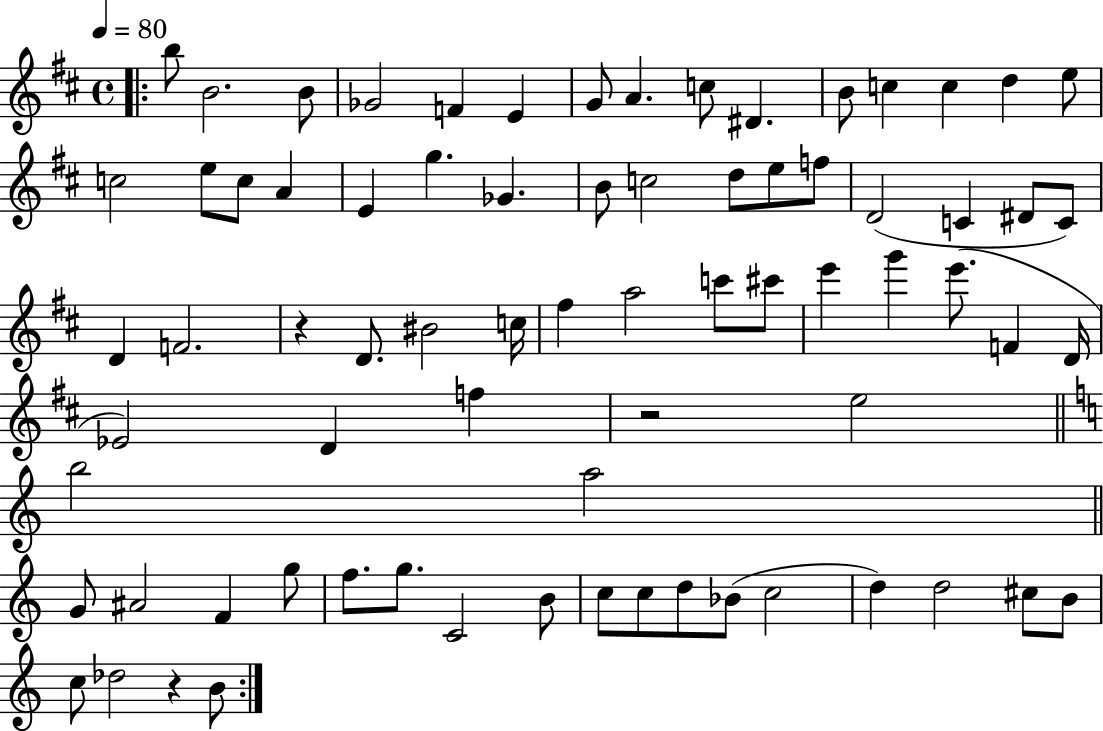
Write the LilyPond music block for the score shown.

{
  \clef treble
  \time 4/4
  \defaultTimeSignature
  \key d \major
  \tempo 4 = 80
  \repeat volta 2 { \bar ".|:" b''8 b'2. b'8 | ges'2 f'4 e'4 | g'8 a'4. c''8 dis'4. | b'8 c''4 c''4 d''4 e''8 | \break c''2 e''8 c''8 a'4 | e'4 g''4. ges'4. | b'8 c''2 d''8 e''8 f''8 | d'2( c'4 dis'8 c'8) | \break d'4 f'2. | r4 d'8. bis'2 c''16 | fis''4 a''2 c'''8 cis'''8 | e'''4 g'''4 e'''8.( f'4 d'16 | \break ees'2) d'4 f''4 | r2 e''2 | \bar "||" \break \key a \minor b''2 a''2 | \bar "||" \break \key c \major g'8 ais'2 f'4 g''8 | f''8. g''8. c'2 b'8 | c''8 c''8 d''8 bes'8( c''2 | d''4) d''2 cis''8 b'8 | \break c''8 des''2 r4 b'8 | }
}